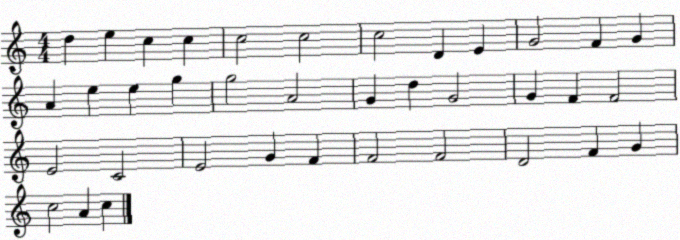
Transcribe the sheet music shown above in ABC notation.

X:1
T:
M:4/4
L:1/8
K:C
d2 e2 c2 c2 | c4 c4 | c4 D2 E2 | G4 F2 G2 |
A2 e2 e2 g2 | g4 A4 | G2 d2 G4 | G2 F2 F4 |
E4 C4 | E4 G2 F2 | F4 F4 | D4 F2 G2 |
c4 A2 c2 |]